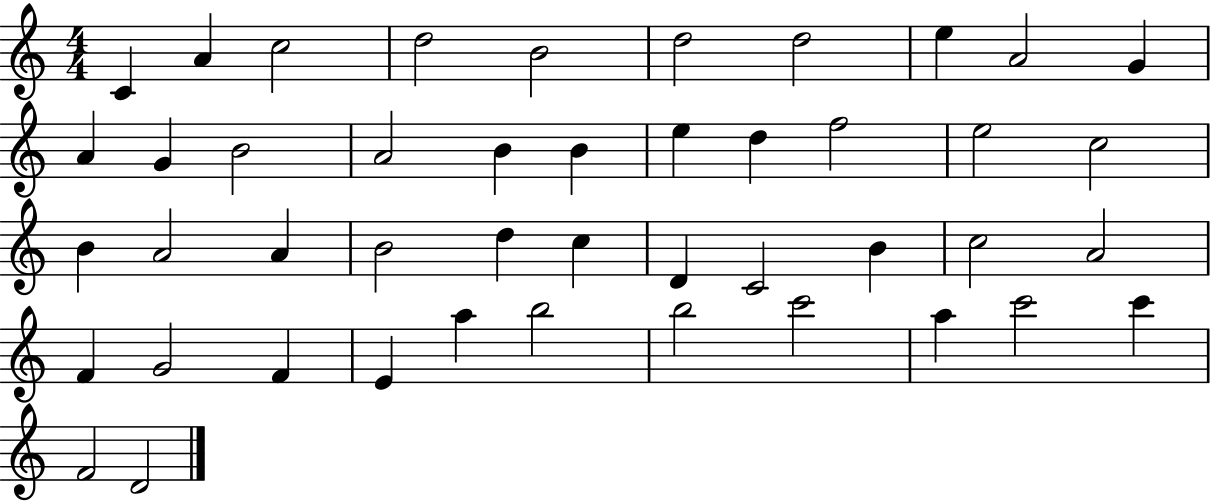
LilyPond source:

{
  \clef treble
  \numericTimeSignature
  \time 4/4
  \key c \major
  c'4 a'4 c''2 | d''2 b'2 | d''2 d''2 | e''4 a'2 g'4 | \break a'4 g'4 b'2 | a'2 b'4 b'4 | e''4 d''4 f''2 | e''2 c''2 | \break b'4 a'2 a'4 | b'2 d''4 c''4 | d'4 c'2 b'4 | c''2 a'2 | \break f'4 g'2 f'4 | e'4 a''4 b''2 | b''2 c'''2 | a''4 c'''2 c'''4 | \break f'2 d'2 | \bar "|."
}